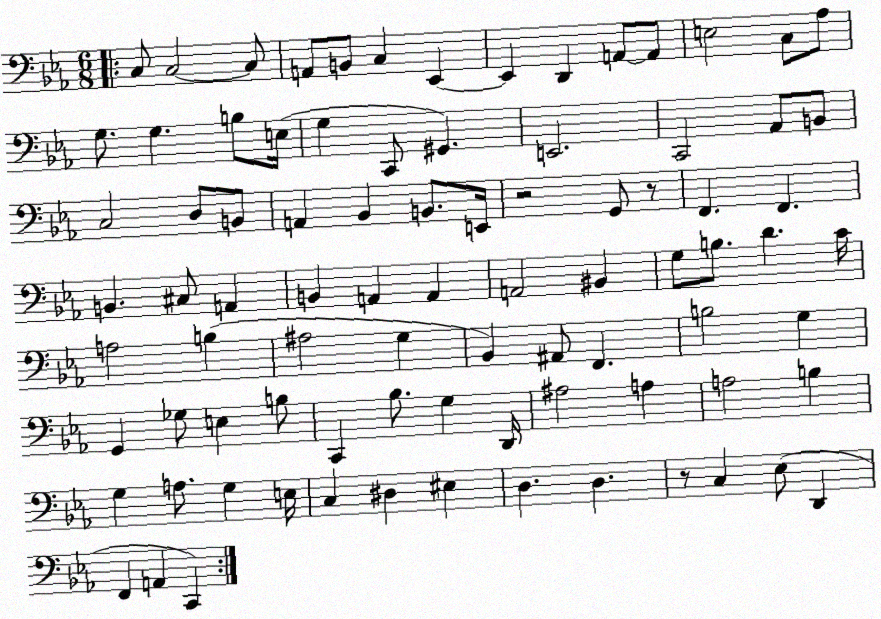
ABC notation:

X:1
T:
M:6/8
L:1/8
K:Eb clef=bass
|: C, C,4- C, | =A,, =B,, C,2 E,,2- | E,,2 D,,2 =A,,- =A,, | =E,4 C, A, |
G,3/2 G,3 =B, (=E,/2 | G,2 C,, ^G,,3) | =E,,6 | C,,4 A,, =B,, |
C,4 D, =B,, | =A,,2 B,,2 =B,,3/2 =E,,/2 | z4 G,, z | F,,3 F,,3 |
=B,,3 ^C, =A,,2 | =B,,2 =A,,2 =A,,2 | =A,,4 ^B,,2 | G, =B,3/2 D3 C/2 |
=A,4 (=B,2 | ^A,4 G,2 | B,,2) ^A,, F,,3 | =B,4 G,2 |
G,,2 _G, =E,2 =B, | C,,2 B,3/2 G,2 D,,/2 | ^A,4 =A,2 | =A,4 =B,2 |
G,2 =A,3/2 G,2 =E,/2 | C,2 ^D,2 ^E,2 | D,3 D,3 | z C,2 (E, D,,2 |
F,,2 =A,,2 C,,2) :|